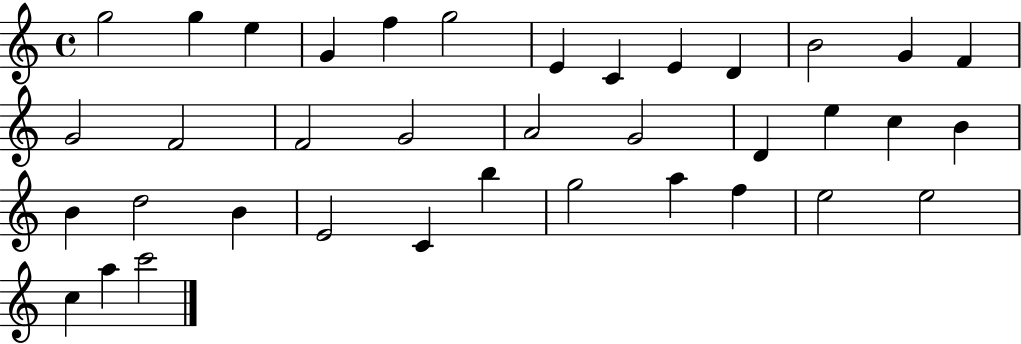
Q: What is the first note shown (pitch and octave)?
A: G5